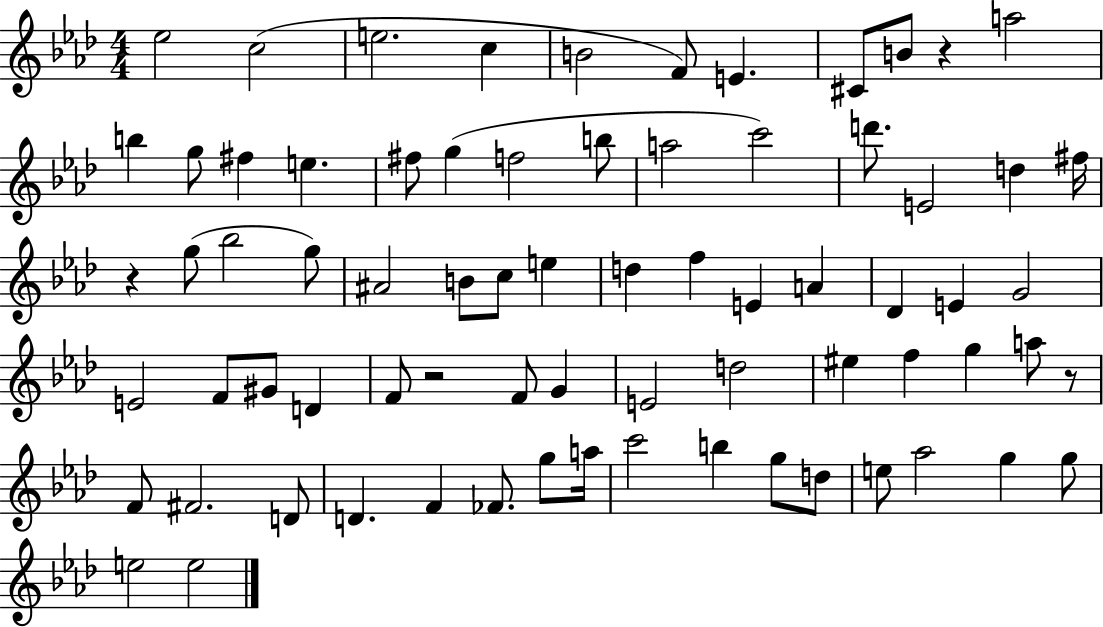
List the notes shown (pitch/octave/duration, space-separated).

Eb5/h C5/h E5/h. C5/q B4/h F4/e E4/q. C#4/e B4/e R/q A5/h B5/q G5/e F#5/q E5/q. F#5/e G5/q F5/h B5/e A5/h C6/h D6/e. E4/h D5/q F#5/s R/q G5/e Bb5/h G5/e A#4/h B4/e C5/e E5/q D5/q F5/q E4/q A4/q Db4/q E4/q G4/h E4/h F4/e G#4/e D4/q F4/e R/h F4/e G4/q E4/h D5/h E#5/q F5/q G5/q A5/e R/e F4/e F#4/h. D4/e D4/q. F4/q Fb4/e. G5/e A5/s C6/h B5/q G5/e D5/e E5/e Ab5/h G5/q G5/e E5/h E5/h